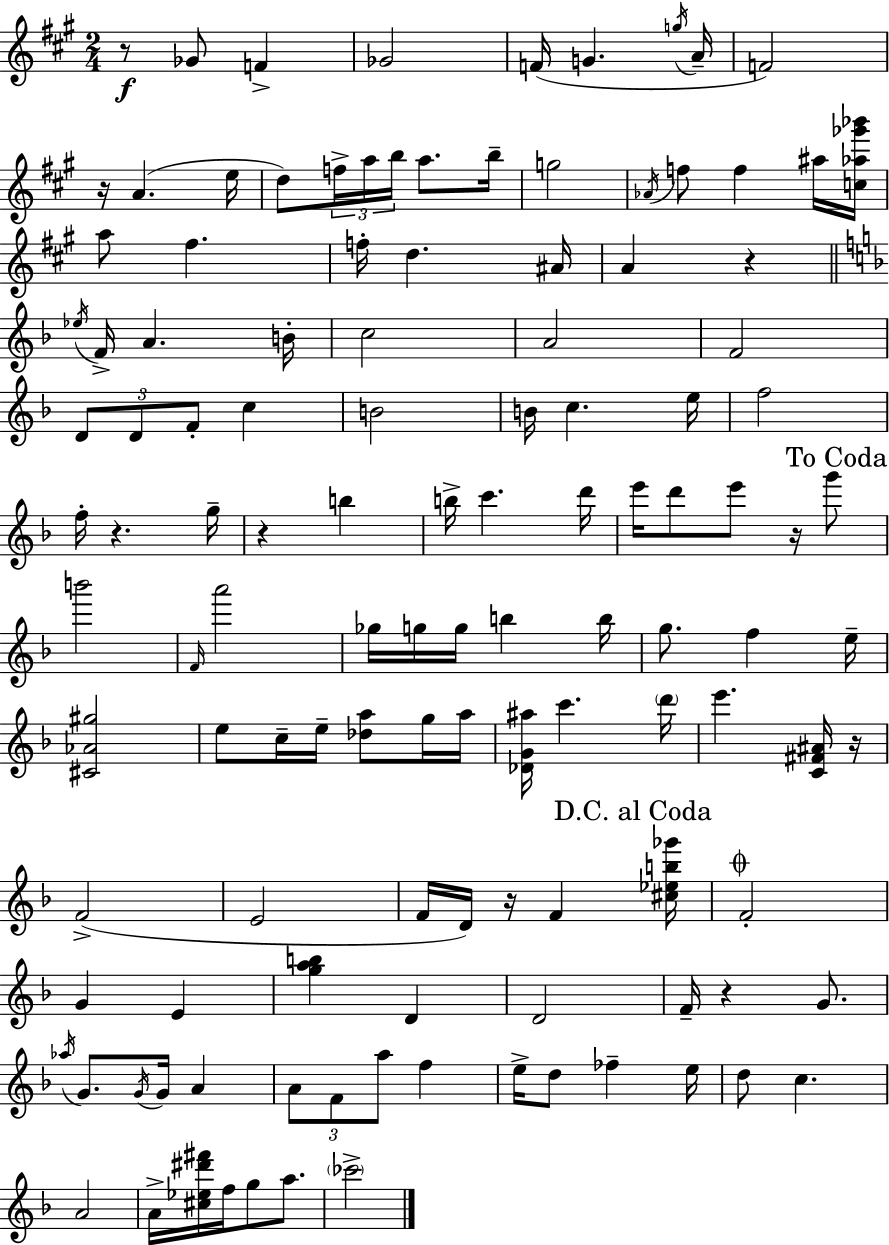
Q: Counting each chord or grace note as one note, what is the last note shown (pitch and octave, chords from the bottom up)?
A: Cb6